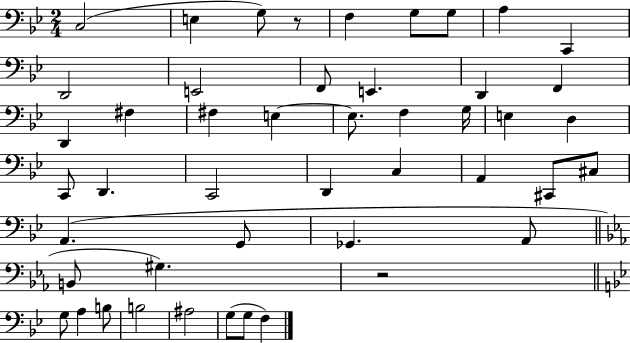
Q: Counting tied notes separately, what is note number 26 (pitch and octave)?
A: C2